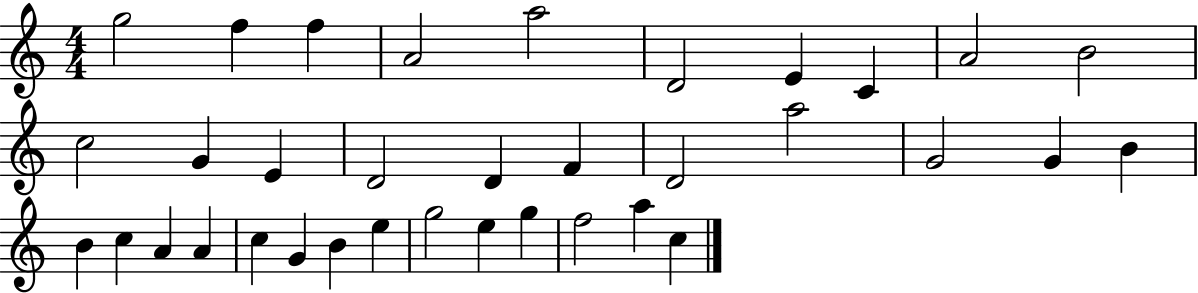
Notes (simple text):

G5/h F5/q F5/q A4/h A5/h D4/h E4/q C4/q A4/h B4/h C5/h G4/q E4/q D4/h D4/q F4/q D4/h A5/h G4/h G4/q B4/q B4/q C5/q A4/q A4/q C5/q G4/q B4/q E5/q G5/h E5/q G5/q F5/h A5/q C5/q